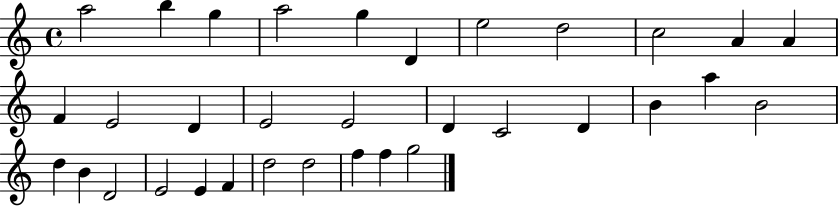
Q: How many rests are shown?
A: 0